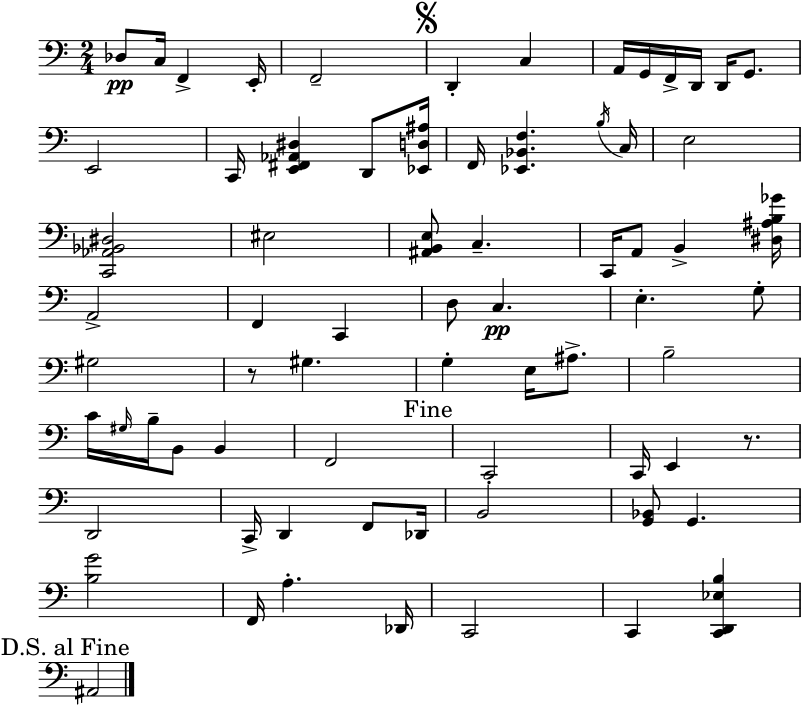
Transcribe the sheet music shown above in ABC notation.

X:1
T:
M:2/4
L:1/8
K:Am clef=bass
!pp!_D, C,/2 !accent!F,,2 .E,,/2 | !tenuto!F,,4 !segno!| .D,,2 C,2 | A,,/2 G,,/2 !accent!F,,/2 D,,/2 D,,/2 G,,3/2 |
E,,4 | C,,/2 [E,,^F,,_A,,^D,]2 =D,, [_E,,=D,^A,]/2 | F,,/2 [_E,,_B,,F,]3 {/=B,/2} C,/2 | E,4 |
[C,,_A,,_B,,^D,]4 | ^E,4 | [^A,,B,,E,] !tenuto!C,3 | C,,/2 A,, !accent!B,,2 [^D,^A,B,_G]/2 |
!accent!A,,4 | F,,2 C,,2 | D, !pp!C,3 | .E,3 .G, |
^G,4 | z ^G,3 | .G,2 E,/2 !accent!^A,3/2 | !tenuto!B,4 |
C/2 {^G,/2} !tenuto!B,/2 B,, B,,2 | F,,4 "^Fine"| .C,,4 | C,,/2 E,,2 z3/2 |
D,,4 | !accent!C,,/2 D,,2 F,, _D,,/2 | B,,4 | [G,,_B,,] G,,3 |
[B,G]4 | F,,/2 .A,3 _D,,/2 | C,,4 | C,,2 [C,,D,,_E,B,]2 |
^A,,4 "^D.S. al Fine"|]